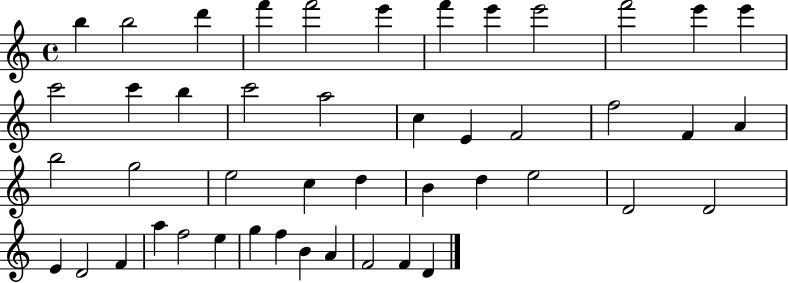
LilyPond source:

{
  \clef treble
  \time 4/4
  \defaultTimeSignature
  \key c \major
  b''4 b''2 d'''4 | f'''4 f'''2 e'''4 | f'''4 e'''4 e'''2 | f'''2 e'''4 e'''4 | \break c'''2 c'''4 b''4 | c'''2 a''2 | c''4 e'4 f'2 | f''2 f'4 a'4 | \break b''2 g''2 | e''2 c''4 d''4 | b'4 d''4 e''2 | d'2 d'2 | \break e'4 d'2 f'4 | a''4 f''2 e''4 | g''4 f''4 b'4 a'4 | f'2 f'4 d'4 | \break \bar "|."
}